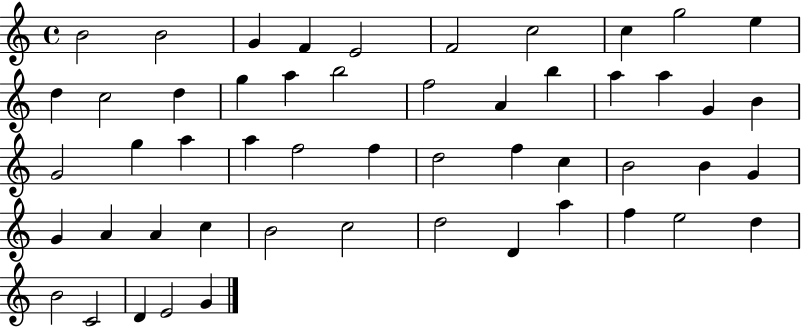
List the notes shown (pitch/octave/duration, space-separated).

B4/h B4/h G4/q F4/q E4/h F4/h C5/h C5/q G5/h E5/q D5/q C5/h D5/q G5/q A5/q B5/h F5/h A4/q B5/q A5/q A5/q G4/q B4/q G4/h G5/q A5/q A5/q F5/h F5/q D5/h F5/q C5/q B4/h B4/q G4/q G4/q A4/q A4/q C5/q B4/h C5/h D5/h D4/q A5/q F5/q E5/h D5/q B4/h C4/h D4/q E4/h G4/q